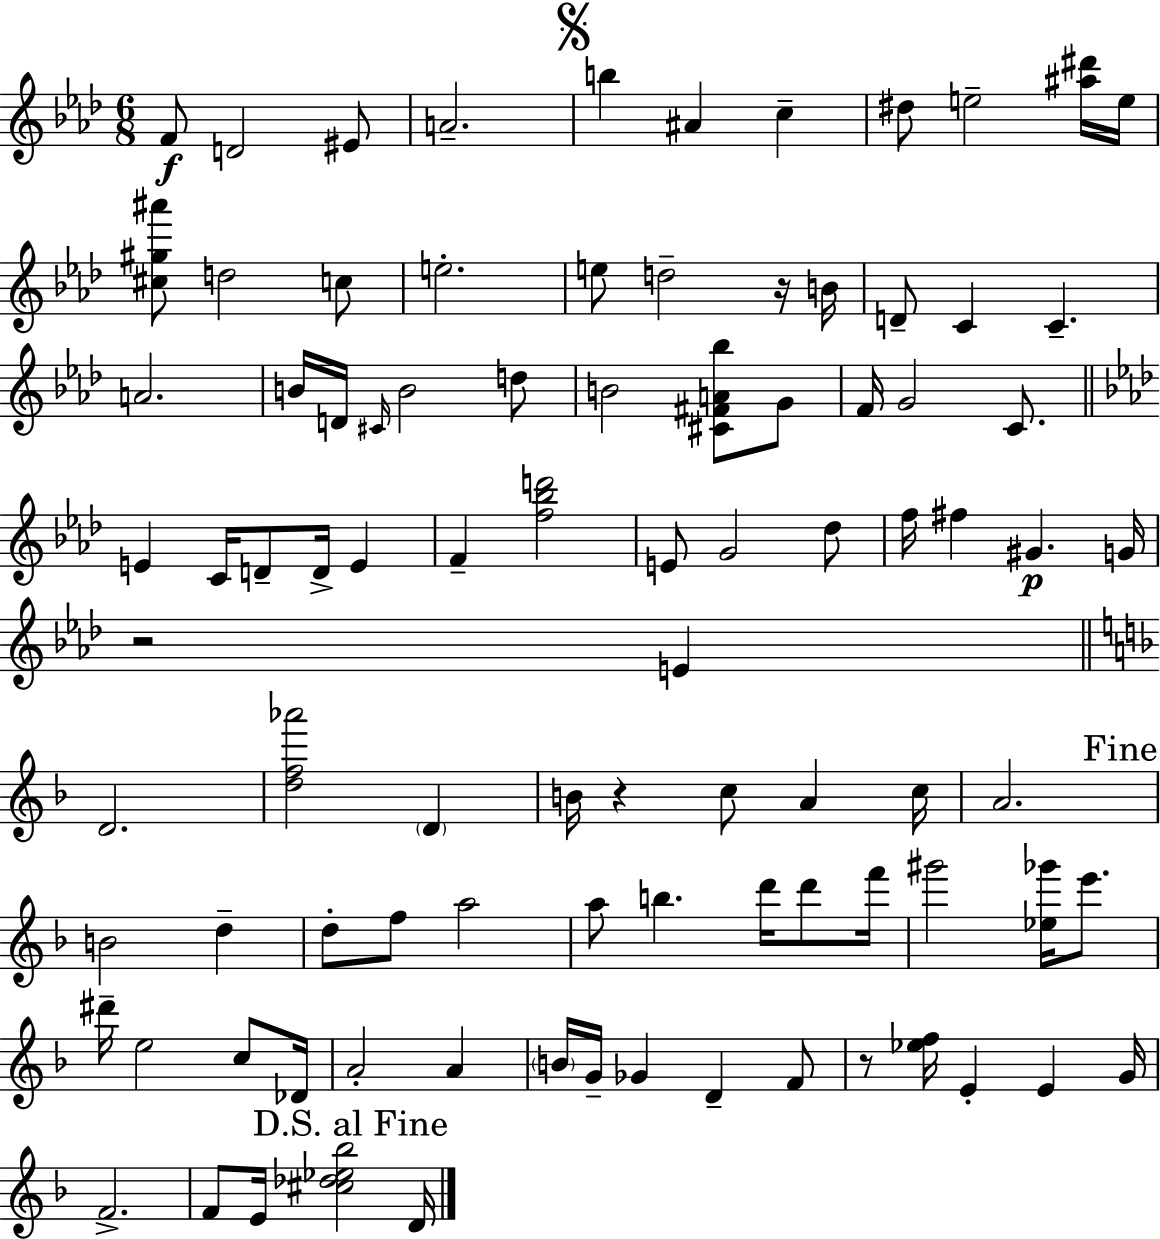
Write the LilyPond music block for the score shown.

{
  \clef treble
  \numericTimeSignature
  \time 6/8
  \key aes \major
  f'8\f d'2 eis'8 | a'2.-- | \mark \markup { \musicglyph "scripts.segno" } b''4 ais'4 c''4-- | dis''8 e''2-- <ais'' dis'''>16 e''16 | \break <cis'' gis'' ais'''>8 d''2 c''8 | e''2.-. | e''8 d''2-- r16 b'16 | d'8-- c'4 c'4.-- | \break a'2. | b'16 d'16 \grace { cis'16 } b'2 d''8 | b'2 <cis' fis' a' bes''>8 g'8 | f'16 g'2 c'8. | \break \bar "||" \break \key aes \major e'4 c'16 d'8-- d'16-> e'4 | f'4-- <f'' bes'' d'''>2 | e'8 g'2 des''8 | f''16 fis''4 gis'4.\p g'16 | \break r2 e'4 | \bar "||" \break \key d \minor d'2. | <d'' f'' aes'''>2 \parenthesize d'4 | b'16 r4 c''8 a'4 c''16 | a'2. | \break \once \override Score.RehearsalMark.break-visibility = #begin-of-line-invisible \once \override Score.RehearsalMark.self-alignment-X = #RIGHT \mark "Fine" b'2 d''4-- | d''8-. f''8 a''2 | a''8 b''4. d'''16 d'''8 f'''16 | gis'''2 <ees'' ges'''>16 e'''8. | \break dis'''16-- e''2 c''8 des'16 | a'2-. a'4 | \parenthesize b'16 g'16-- ges'4 d'4-- f'8 | r8 <ees'' f''>16 e'4-. e'4 g'16 | \break f'2.-> | f'8 e'16 <cis'' des'' ees'' bes''>2 d'16 | \once \override Score.RehearsalMark.break-visibility = #begin-of-line-invisible \once \override Score.RehearsalMark.self-alignment-X = #RIGHT \mark "D.S. al Fine" \bar "|."
}